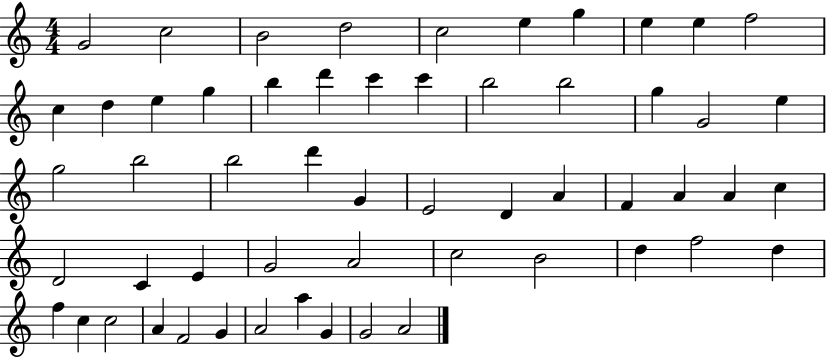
G4/h C5/h B4/h D5/h C5/h E5/q G5/q E5/q E5/q F5/h C5/q D5/q E5/q G5/q B5/q D6/q C6/q C6/q B5/h B5/h G5/q G4/h E5/q G5/h B5/h B5/h D6/q G4/q E4/h D4/q A4/q F4/q A4/q A4/q C5/q D4/h C4/q E4/q G4/h A4/h C5/h B4/h D5/q F5/h D5/q F5/q C5/q C5/h A4/q F4/h G4/q A4/h A5/q G4/q G4/h A4/h